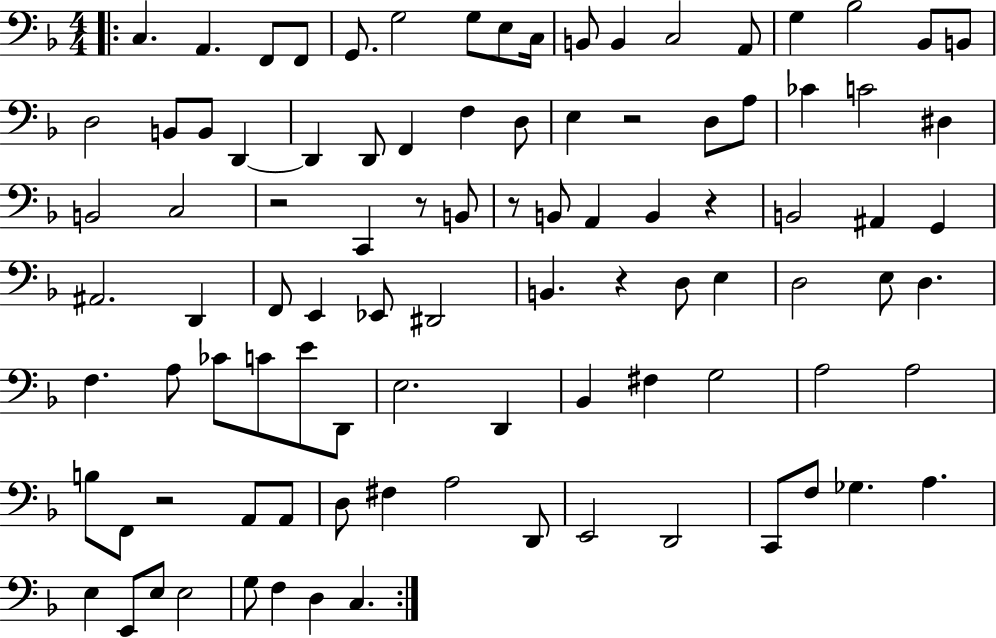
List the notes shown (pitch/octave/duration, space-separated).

C3/q. A2/q. F2/e F2/e G2/e. G3/h G3/e E3/e C3/s B2/e B2/q C3/h A2/e G3/q Bb3/h Bb2/e B2/e D3/h B2/e B2/e D2/q D2/q D2/e F2/q F3/q D3/e E3/q R/h D3/e A3/e Cb4/q C4/h D#3/q B2/h C3/h R/h C2/q R/e B2/e R/e B2/e A2/q B2/q R/q B2/h A#2/q G2/q A#2/h. D2/q F2/e E2/q Eb2/e D#2/h B2/q. R/q D3/e E3/q D3/h E3/e D3/q. F3/q. A3/e Cb4/e C4/e E4/e D2/e E3/h. D2/q Bb2/q F#3/q G3/h A3/h A3/h B3/e F2/e R/h A2/e A2/e D3/e F#3/q A3/h D2/e E2/h D2/h C2/e F3/e Gb3/q. A3/q. E3/q E2/e E3/e E3/h G3/e F3/q D3/q C3/q.